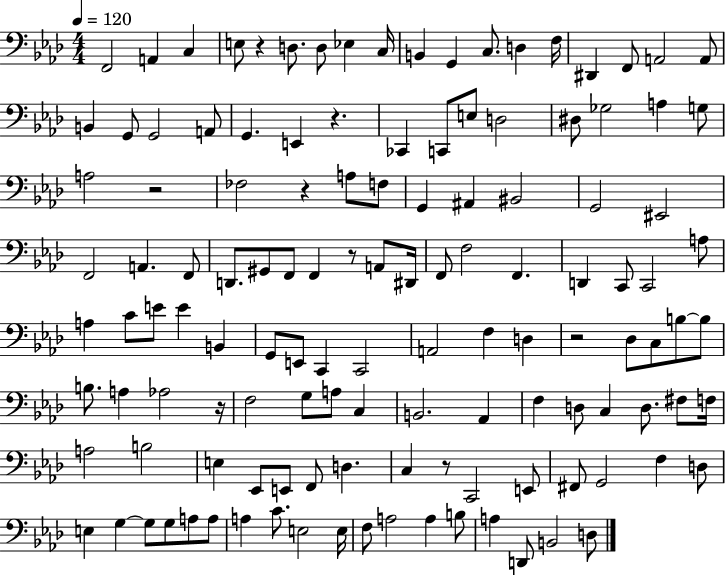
X:1
T:
M:4/4
L:1/8
Q:1/4=120
K:Ab clef=bass
F,,4 =A,,2 C,2 | =E, z2 =D,3/2 =D, _E,2 C,/2 | =B,,2 G,,2 C,3/2 =D,2 F,/2 | ^D,,2 F,, =A,,4 =A,, |
=B,,2 G,, G,,4 =A,, | G,,3 =E,,2 z3 | _C,,2 =C,, =E, =D,4 | ^D, _G,4 =A,2 =G, |
=A,4 z4 | _F,4 z2 =A, =F, | G,,2 ^A,,2 ^B,,4 | G,,4 ^E,,4 |
F,,4 =A,,3 F,, | =D,,3/2 ^G,, F,, F,,2 z =A,, ^D,,/2 | F,, F,4 F,,3 | =D,,2 C,, C,,4 =A, |
=A,2 C =E =E2 =B,,2 | G,, =E,, C,,2 C,,4 | =A,,4 F,2 =D,2 | z4 D, C, =B,- =B, |
=B,3/2 =A,2 _A,4 z/2 | F,4 G, =A, C,2 | =B,,6 A,,2 | F,2 =D, C,2 =D,3/2 ^F, =F,/2 |
=A,4 =B,4 | =E,2 _E,, =E,, F,, =D,3 | C,2 z C,,4 =E,, | ^F,, G,,4 =F,2 =D, |
=E,2 G,2- G, G, =A, =A, | =A,2 C3/2 =E,4 =E,/2 | F, =A,4 =A,2 =B, | =A,2 =D,, =B,,4 =D, |]